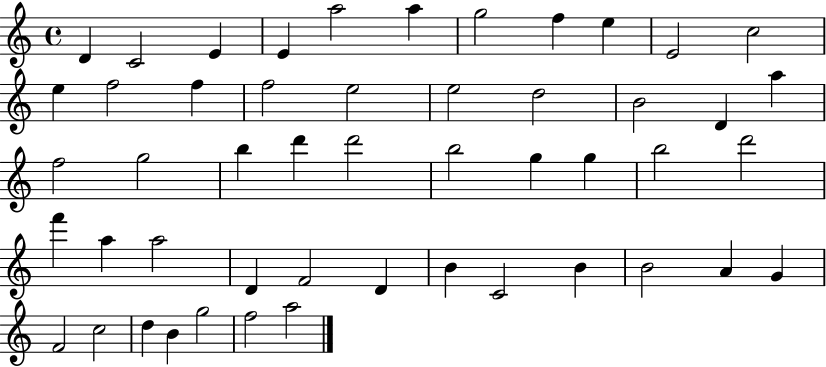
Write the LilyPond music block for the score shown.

{
  \clef treble
  \time 4/4
  \defaultTimeSignature
  \key c \major
  d'4 c'2 e'4 | e'4 a''2 a''4 | g''2 f''4 e''4 | e'2 c''2 | \break e''4 f''2 f''4 | f''2 e''2 | e''2 d''2 | b'2 d'4 a''4 | \break f''2 g''2 | b''4 d'''4 d'''2 | b''2 g''4 g''4 | b''2 d'''2 | \break f'''4 a''4 a''2 | d'4 f'2 d'4 | b'4 c'2 b'4 | b'2 a'4 g'4 | \break f'2 c''2 | d''4 b'4 g''2 | f''2 a''2 | \bar "|."
}